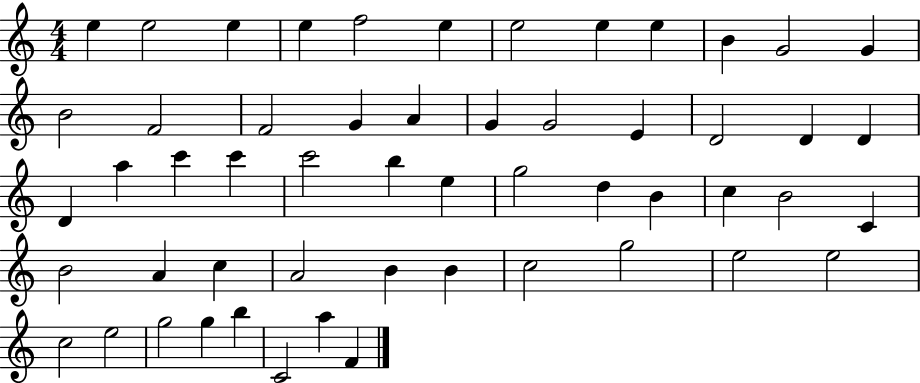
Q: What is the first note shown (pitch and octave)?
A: E5